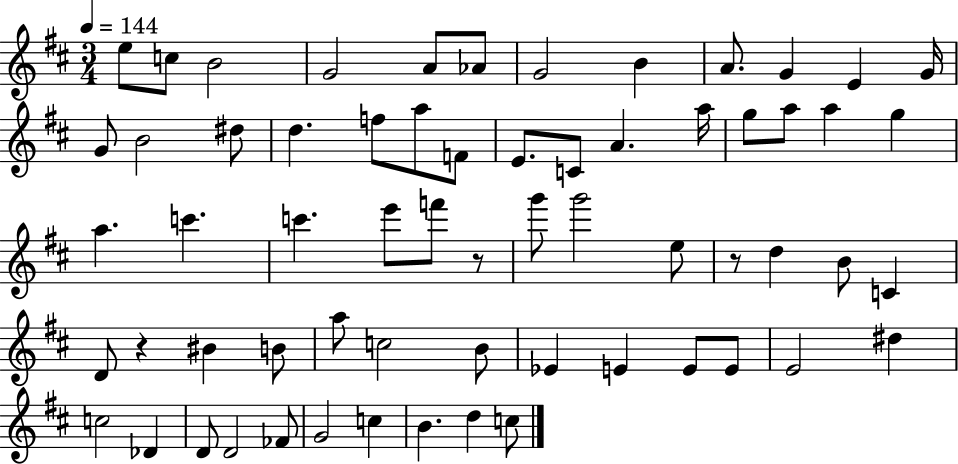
{
  \clef treble
  \numericTimeSignature
  \time 3/4
  \key d \major
  \tempo 4 = 144
  e''8 c''8 b'2 | g'2 a'8 aes'8 | g'2 b'4 | a'8. g'4 e'4 g'16 | \break g'8 b'2 dis''8 | d''4. f''8 a''8 f'8 | e'8. c'8 a'4. a''16 | g''8 a''8 a''4 g''4 | \break a''4. c'''4. | c'''4. e'''8 f'''8 r8 | g'''8 g'''2 e''8 | r8 d''4 b'8 c'4 | \break d'8 r4 bis'4 b'8 | a''8 c''2 b'8 | ees'4 e'4 e'8 e'8 | e'2 dis''4 | \break c''2 des'4 | d'8 d'2 fes'8 | g'2 c''4 | b'4. d''4 c''8 | \break \bar "|."
}